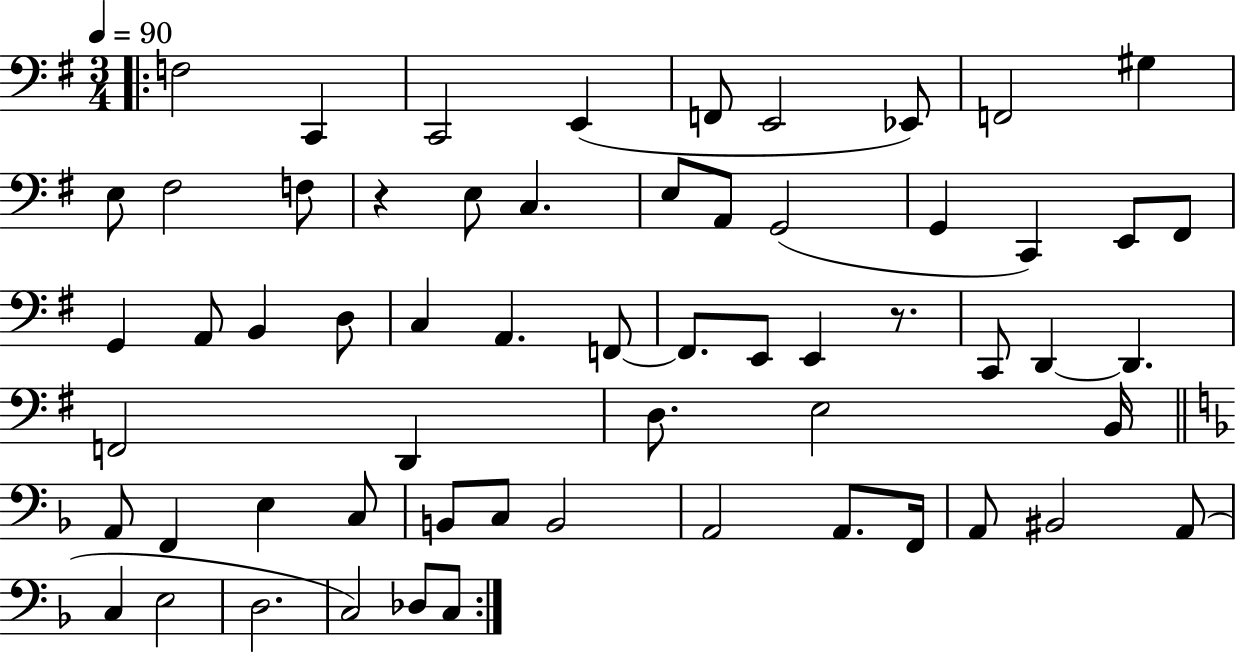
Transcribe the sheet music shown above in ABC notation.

X:1
T:
M:3/4
L:1/8
Q:1/4=90
K:G clef=bass
|: =F,4 C,,2 | C,,4 (E,,2 | =F,, E,,4 _E,,) | =F,,4 ^G,2 |
E, F,4 =F, | z2 E, C,3 | E, A,, (G,,4 | G,,2 C,,2) E,, F,, |
G,,2 A,, B,,2 D, | C,2 A,,3 =F,,- | =F,,3/2 E,, E,,2 z3/2 | C,, D,,2- D,,3 |
=F,,4 D,,2 | D,3/2 E,4 B,,/2 ||
K:F clef=bass
A,, F,,2 E,2 C, | =B,, C, =B,,4 | A,,4 A,,3/2 F,,/2 | A,, ^B,,4 (A,, |
C,2 E,4 | D,6 | C,4) _D, C, :|